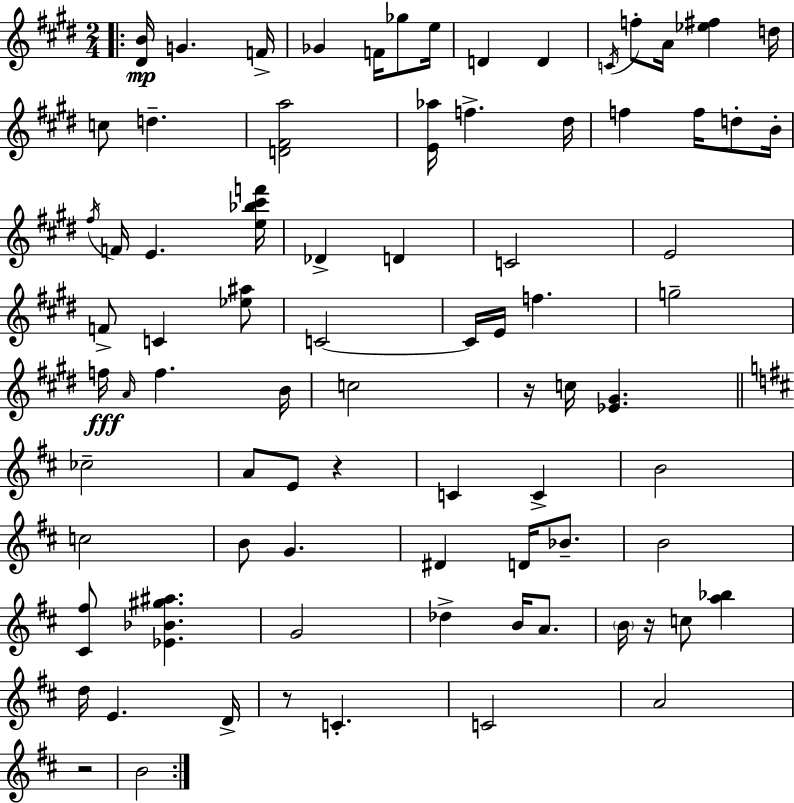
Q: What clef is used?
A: treble